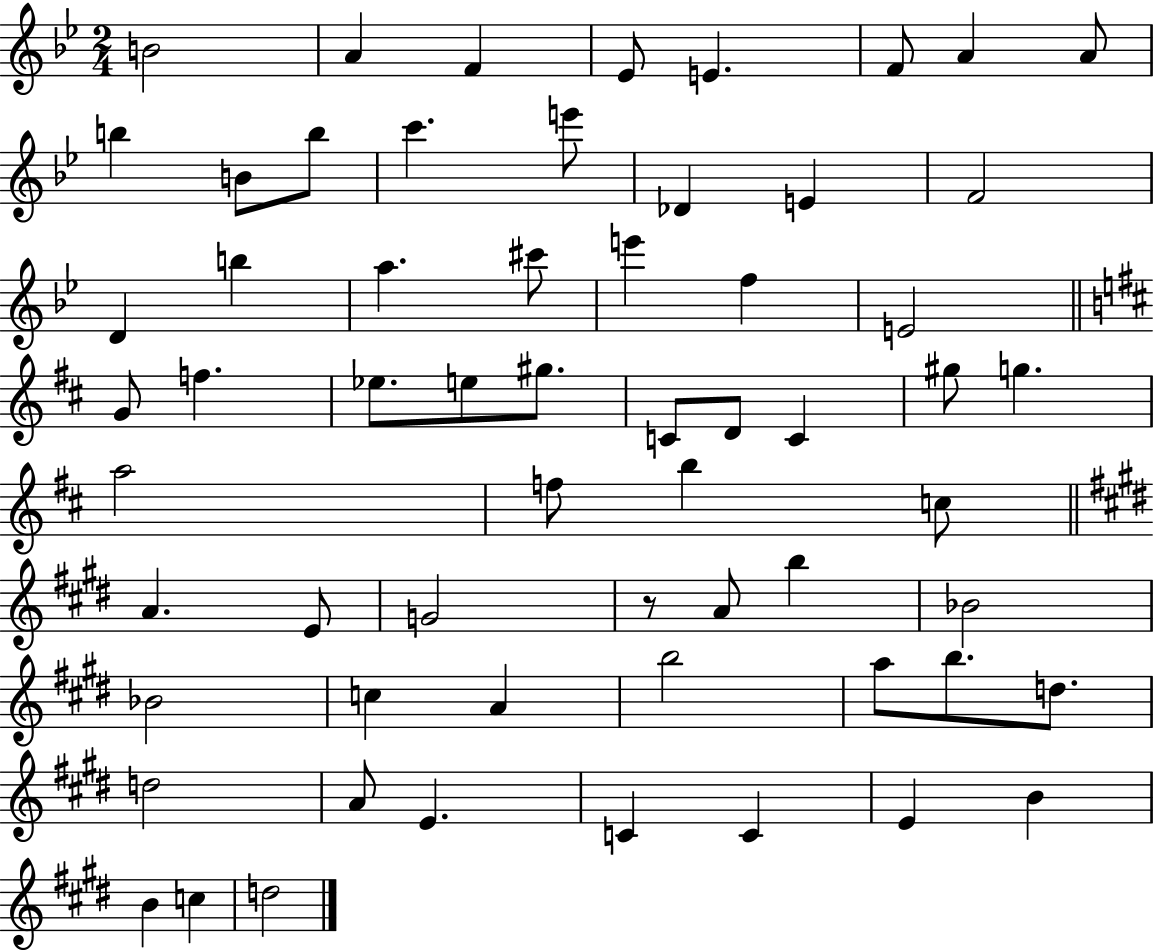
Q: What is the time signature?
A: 2/4